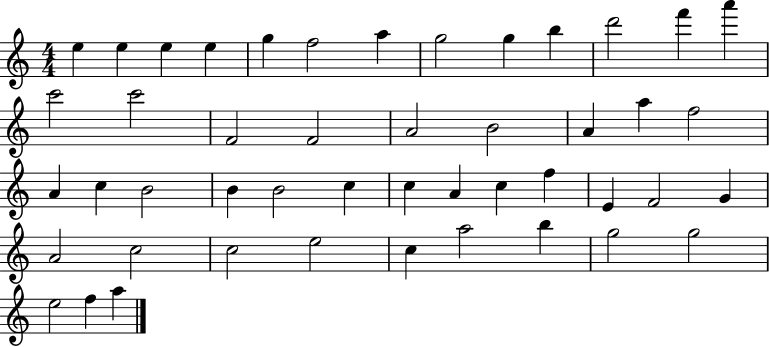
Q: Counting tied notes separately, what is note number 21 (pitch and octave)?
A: A5